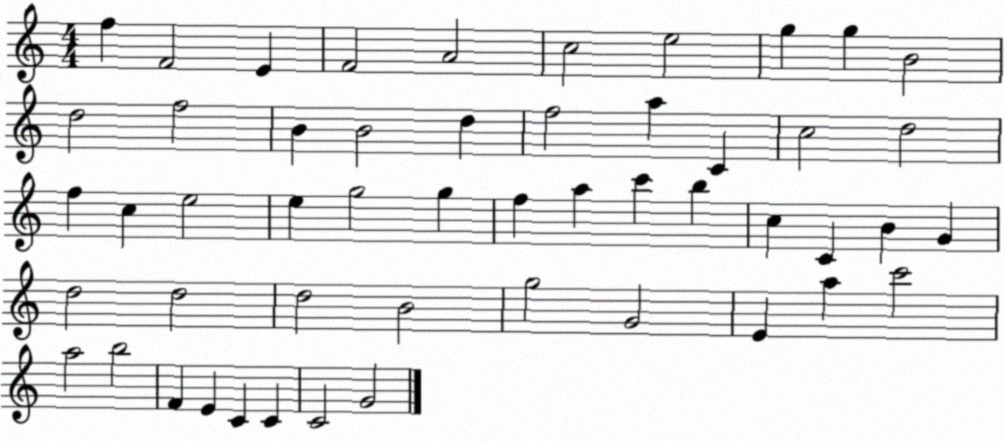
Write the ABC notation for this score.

X:1
T:
M:4/4
L:1/8
K:C
f2 F4 E2 | F4 A4 | c4 e4 | g2 g2 B4 |
d4 f4 | B2 B4 d2 | f4 a2 C2 | c4 d4 |
f2 c2 e4 | e2 g4 g2 | f2 a2 c'2 b2 | c2 C2 B2 G2 |
d4 d4 | d4 B4 | g4 G4 | E2 a2 c'4 |
a4 b4 | F2 E2 C2 C2 | C4 G4 |]